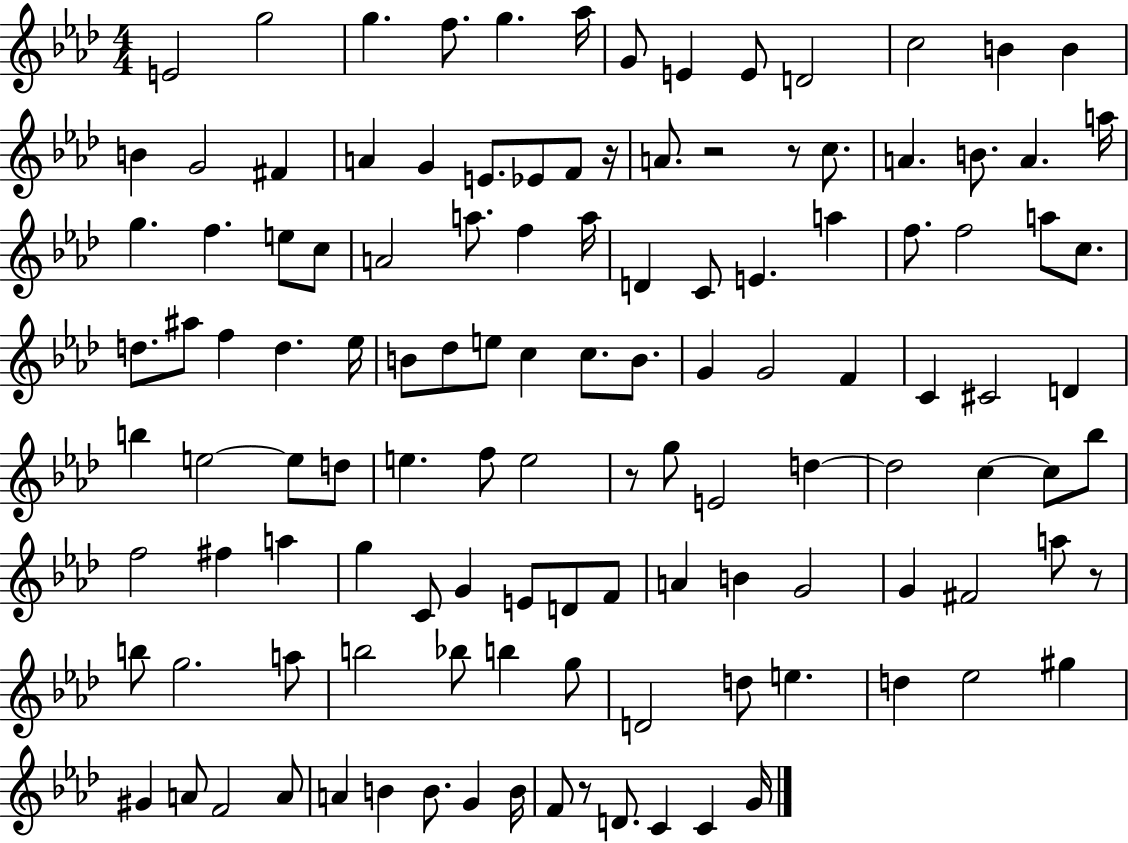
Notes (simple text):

E4/h G5/h G5/q. F5/e. G5/q. Ab5/s G4/e E4/q E4/e D4/h C5/h B4/q B4/q B4/q G4/h F#4/q A4/q G4/q E4/e. Eb4/e F4/e R/s A4/e. R/h R/e C5/e. A4/q. B4/e. A4/q. A5/s G5/q. F5/q. E5/e C5/e A4/h A5/e. F5/q A5/s D4/q C4/e E4/q. A5/q F5/e. F5/h A5/e C5/e. D5/e. A#5/e F5/q D5/q. Eb5/s B4/e Db5/e E5/e C5/q C5/e. B4/e. G4/q G4/h F4/q C4/q C#4/h D4/q B5/q E5/h E5/e D5/e E5/q. F5/e E5/h R/e G5/e E4/h D5/q D5/h C5/q C5/e Bb5/e F5/h F#5/q A5/q G5/q C4/e G4/q E4/e D4/e F4/e A4/q B4/q G4/h G4/q F#4/h A5/e R/e B5/e G5/h. A5/e B5/h Bb5/e B5/q G5/e D4/h D5/e E5/q. D5/q Eb5/h G#5/q G#4/q A4/e F4/h A4/e A4/q B4/q B4/e. G4/q B4/s F4/e R/e D4/e. C4/q C4/q G4/s